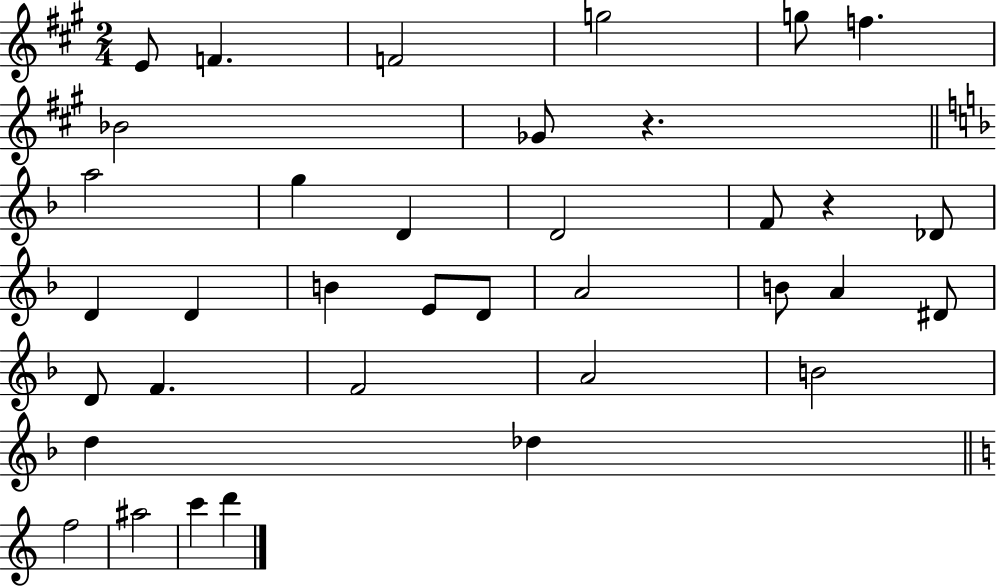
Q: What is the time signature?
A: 2/4